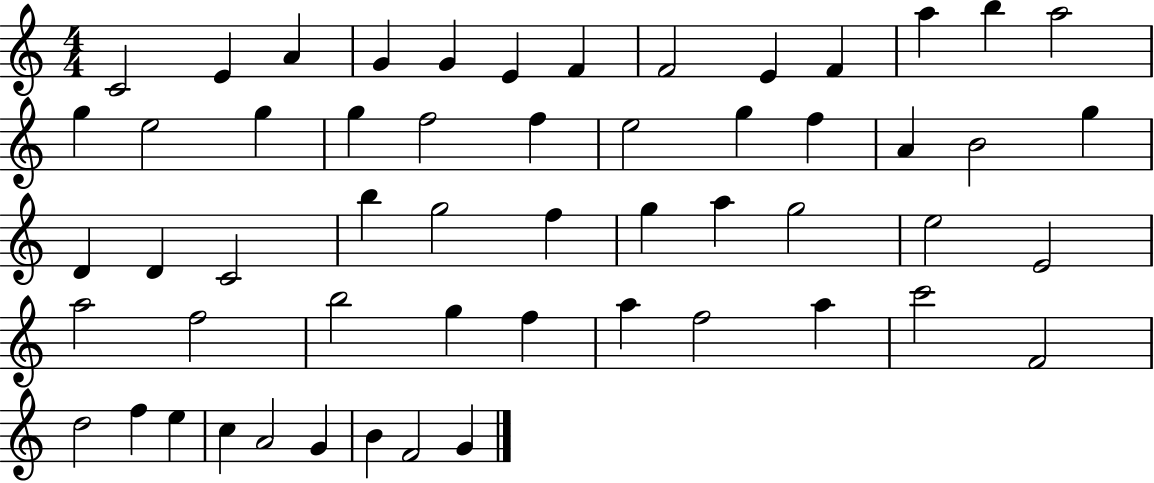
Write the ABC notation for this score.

X:1
T:
M:4/4
L:1/8
K:C
C4 E2 A2 | G2 G2 E2 F2 | F4 E2 F2 | a2 b2 a4 |
g2 e4 g2 | g2 f4 f2 | e4 g2 f2 | A2 B4 g2 |
D2 D2 C4 | b2 g4 f2 | g2 a2 g4 | e4 E4 |
a4 f4 | b4 g2 f2 | a2 f4 a2 | c'4 F4 |
d4 f2 e2 | c2 A4 G2 | B2 F4 G2 |]